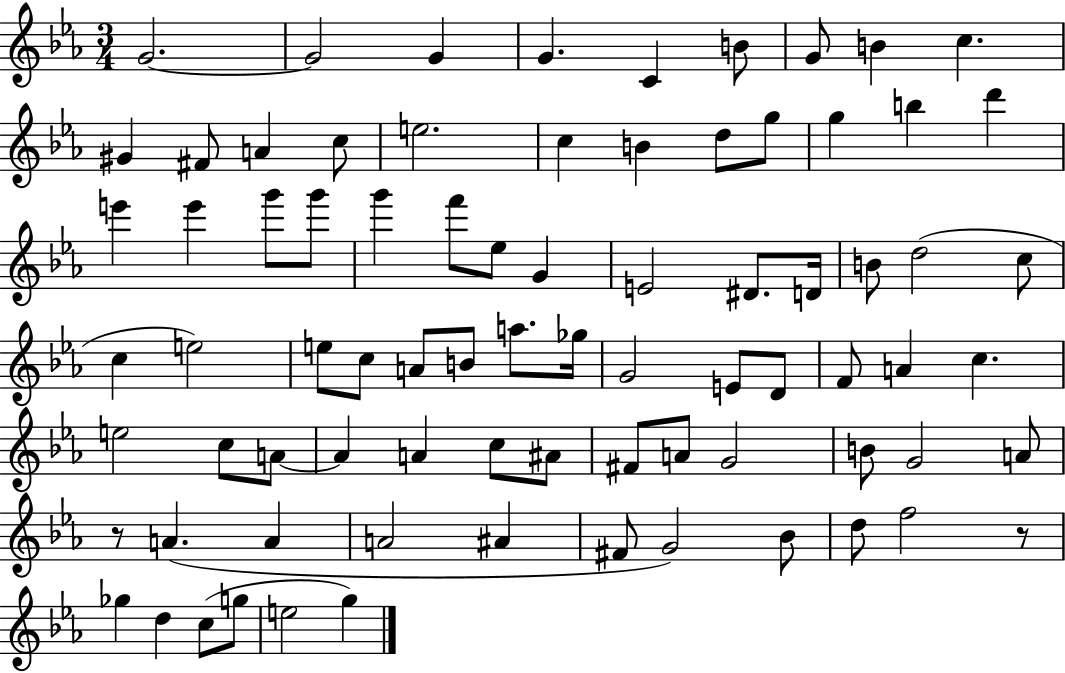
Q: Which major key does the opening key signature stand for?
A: Eb major